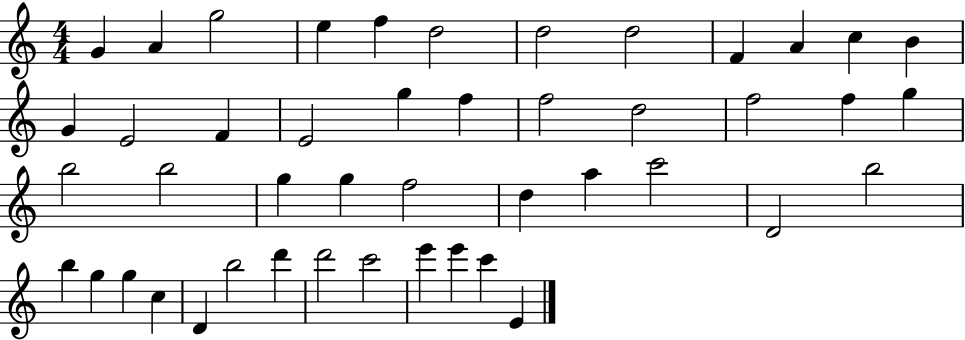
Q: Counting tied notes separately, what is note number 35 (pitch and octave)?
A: G5